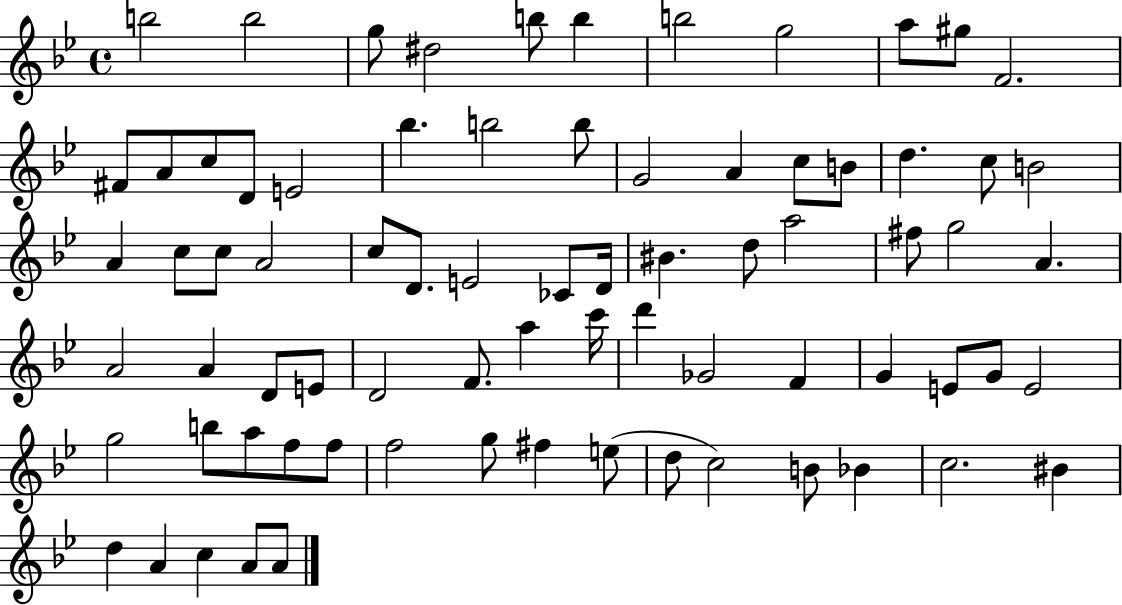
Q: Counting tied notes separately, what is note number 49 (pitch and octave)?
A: C6